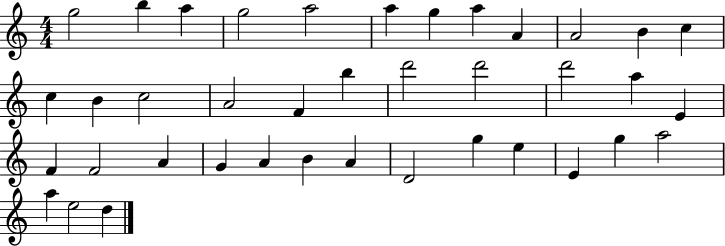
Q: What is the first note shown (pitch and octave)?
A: G5